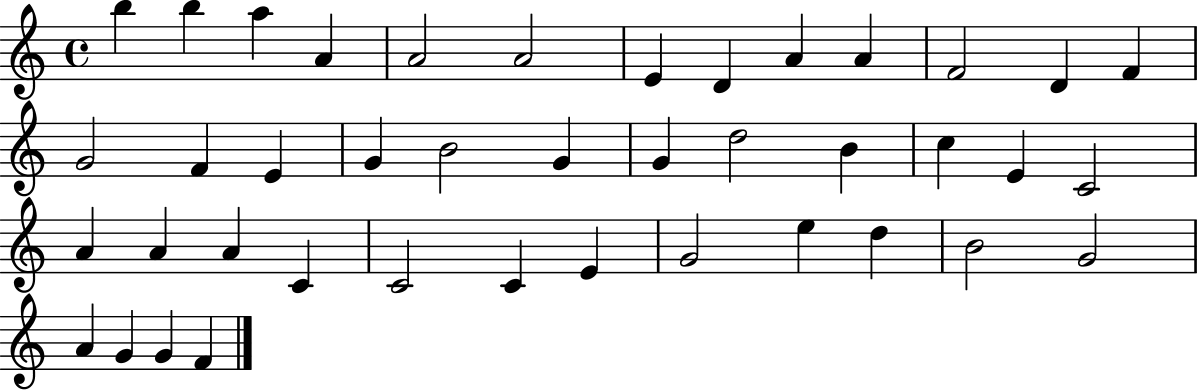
B5/q B5/q A5/q A4/q A4/h A4/h E4/q D4/q A4/q A4/q F4/h D4/q F4/q G4/h F4/q E4/q G4/q B4/h G4/q G4/q D5/h B4/q C5/q E4/q C4/h A4/q A4/q A4/q C4/q C4/h C4/q E4/q G4/h E5/q D5/q B4/h G4/h A4/q G4/q G4/q F4/q